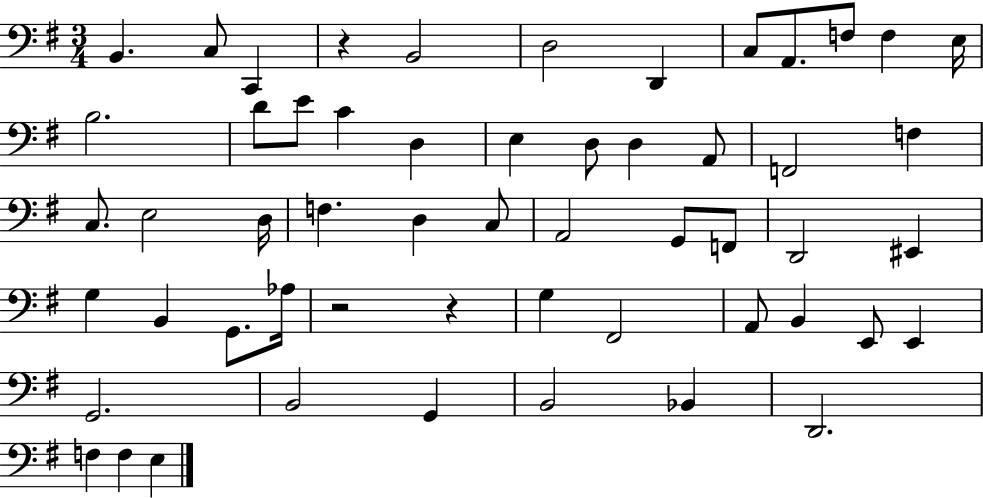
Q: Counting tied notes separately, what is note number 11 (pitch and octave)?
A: E3